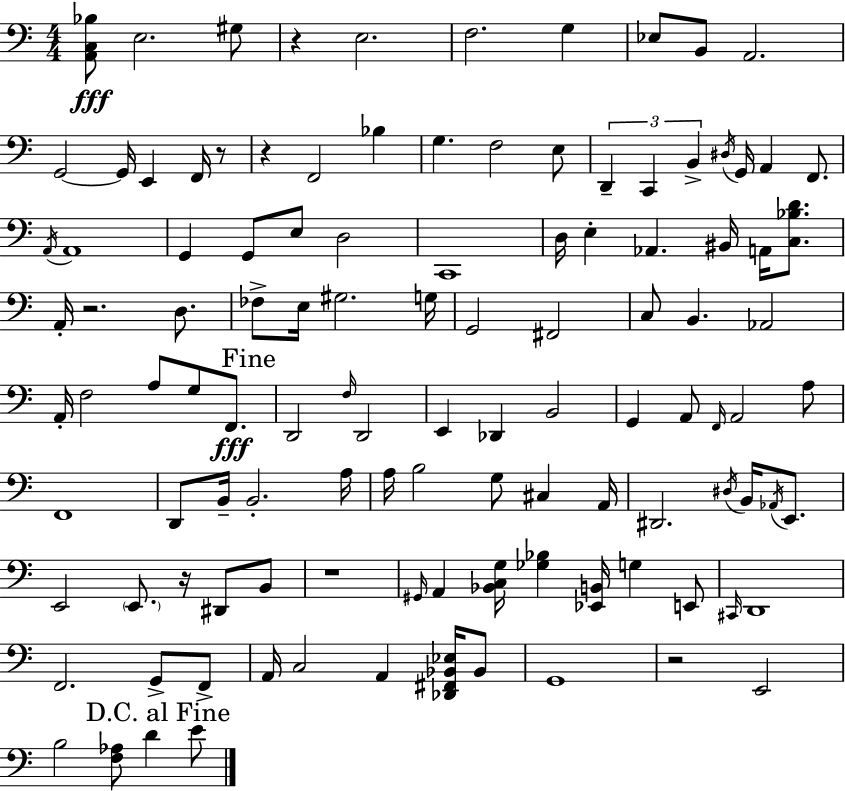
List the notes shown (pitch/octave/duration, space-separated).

[A2,C3,Bb3]/e E3/h. G#3/e R/q E3/h. F3/h. G3/q Eb3/e B2/e A2/h. G2/h G2/s E2/q F2/s R/e R/q F2/h Bb3/q G3/q. F3/h E3/e 3(D2/q C2/q B2/q) {D#3/s} G2/s A2/q F2/e. {A2/s} A2/w G2/q G2/e E3/e D3/h C2/w D3/s E3/q Ab2/q. B#2/s A2/s [C3,Bb3,D4]/e. A2/s R/h. D3/e. Fb3/e E3/s G#3/h. G3/s G2/h F#2/h C3/e B2/q. Ab2/h A2/s F3/h A3/e G3/e F2/e. D2/h {F3/s} D2/h E2/q Db2/q B2/h G2/q A2/e {F2/s} A2/h A3/e F2/w D2/e B2/s B2/h. A3/s A3/s B3/h G3/e C#3/q A2/s D#2/h. {D#3/s} B2/s {Ab2/s} E2/e. E2/h E2/e. R/s D#2/e B2/e R/w {G#2/s} A2/q [Bb2,C3,G3]/s [Gb3,Bb3]/q [Eb2,B2]/s G3/q E2/e {C#2/s} D2/w F2/h. G2/e F2/e A2/s C3/h A2/q [Db2,F#2,Bb2,Eb3]/s Bb2/e G2/w R/h E2/h B3/h [F3,Ab3]/e D4/q E4/e